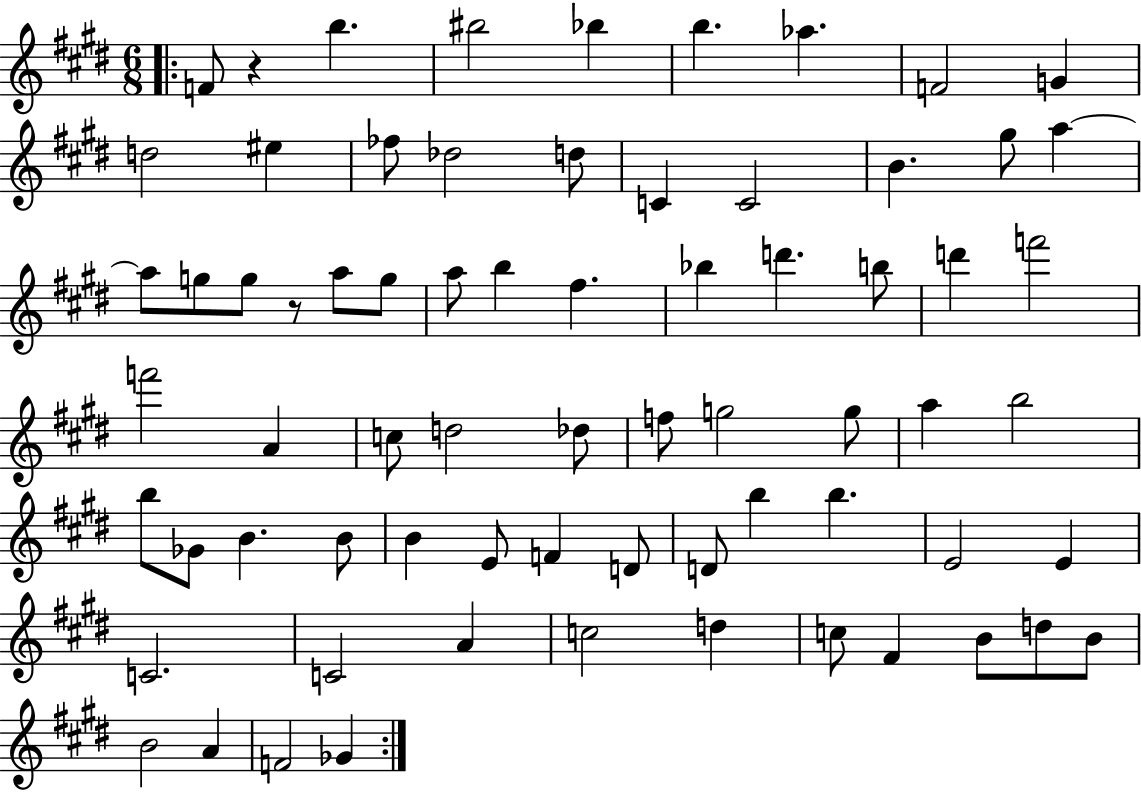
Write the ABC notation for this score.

X:1
T:
M:6/8
L:1/8
K:E
|: =F z2 b3 | ^b4 _b2 | b3 _a3 | =F4 =G2 |
=d4 ^e2 | _f _d4 =d | =C2 =C4 | B3 g a2- |
a =g =g z a =g | a b2 f3 | _b2 =d'3 =b | =d'2 =f'4 |
=f'4 A2 | =c =d4 _d | =f =g4 =g | a2 b4 |
b _G B3 B | B2 E =F2 =D | =D b2 b3 | E4 E2 |
=C6 | =C4 A2 | =c4 =d2 | =c F2 B =d B |
B4 A2 | =F4 _G2 :|